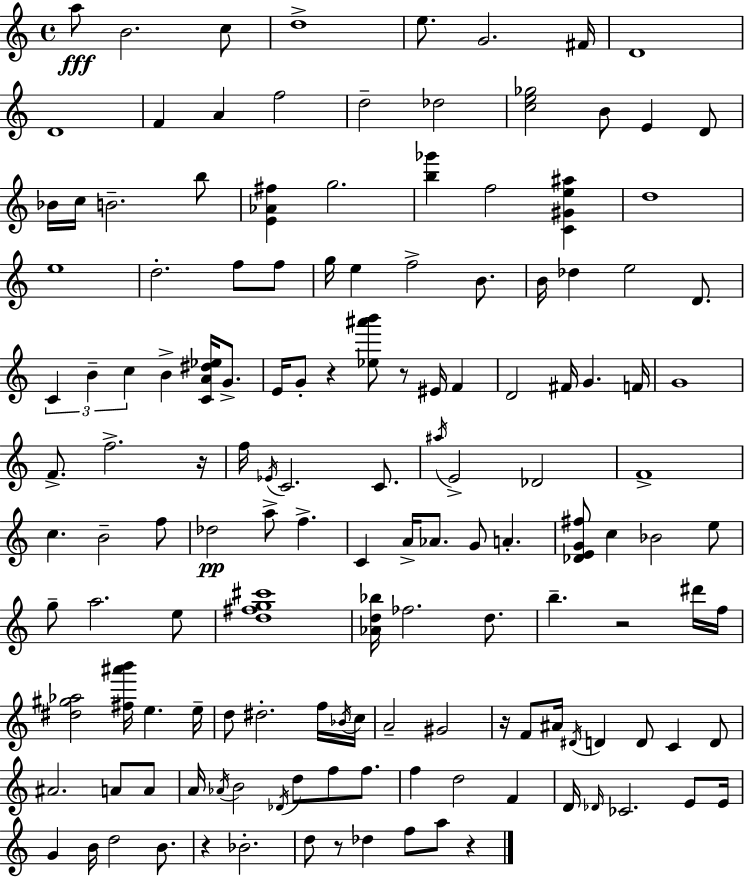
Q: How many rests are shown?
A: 8